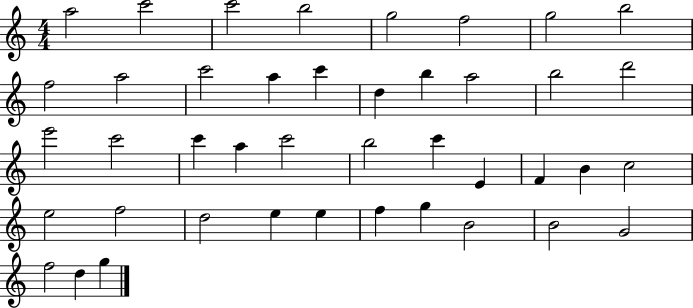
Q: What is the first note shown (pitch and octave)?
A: A5